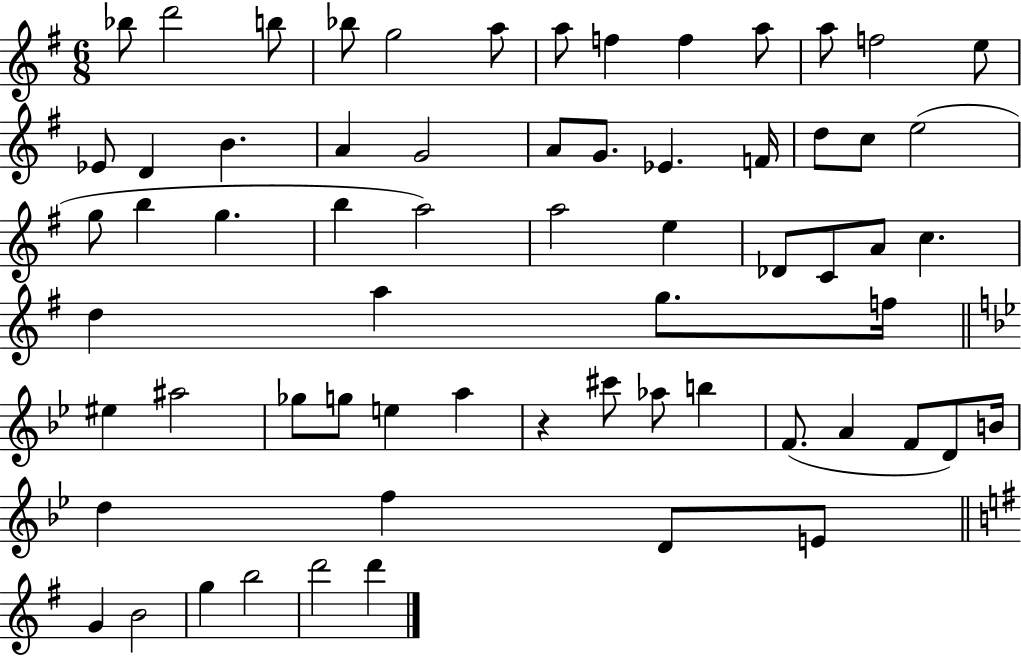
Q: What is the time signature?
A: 6/8